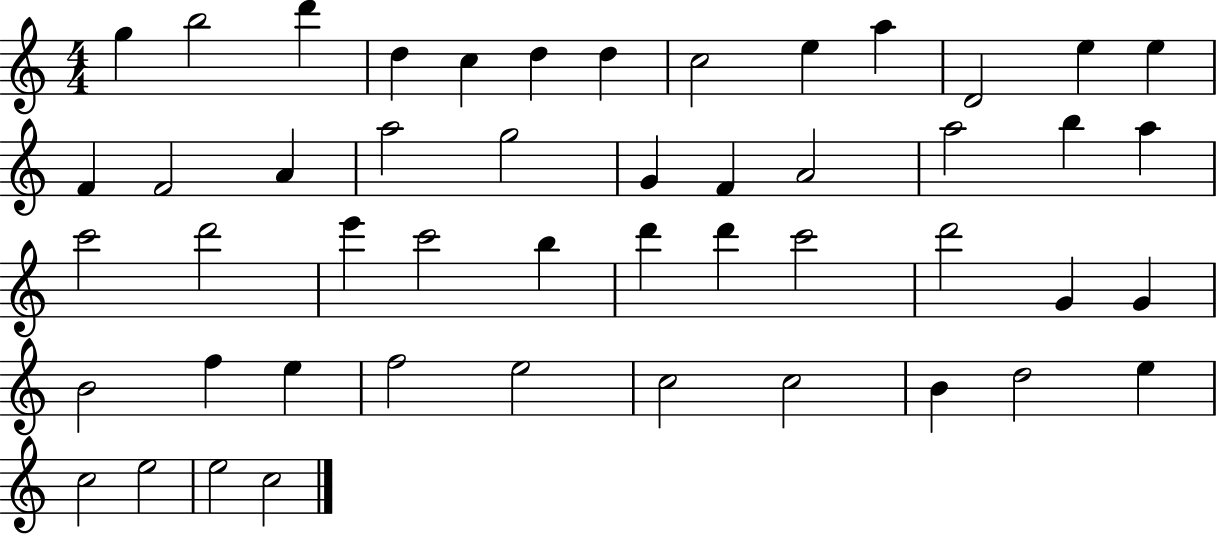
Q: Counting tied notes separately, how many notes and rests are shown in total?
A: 49